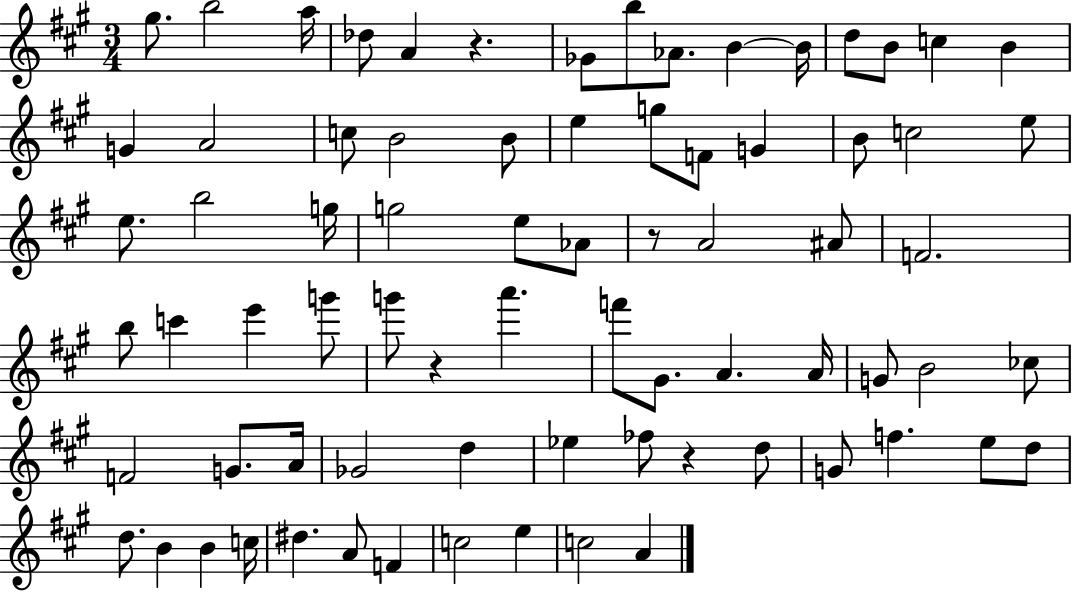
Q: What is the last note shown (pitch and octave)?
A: A4